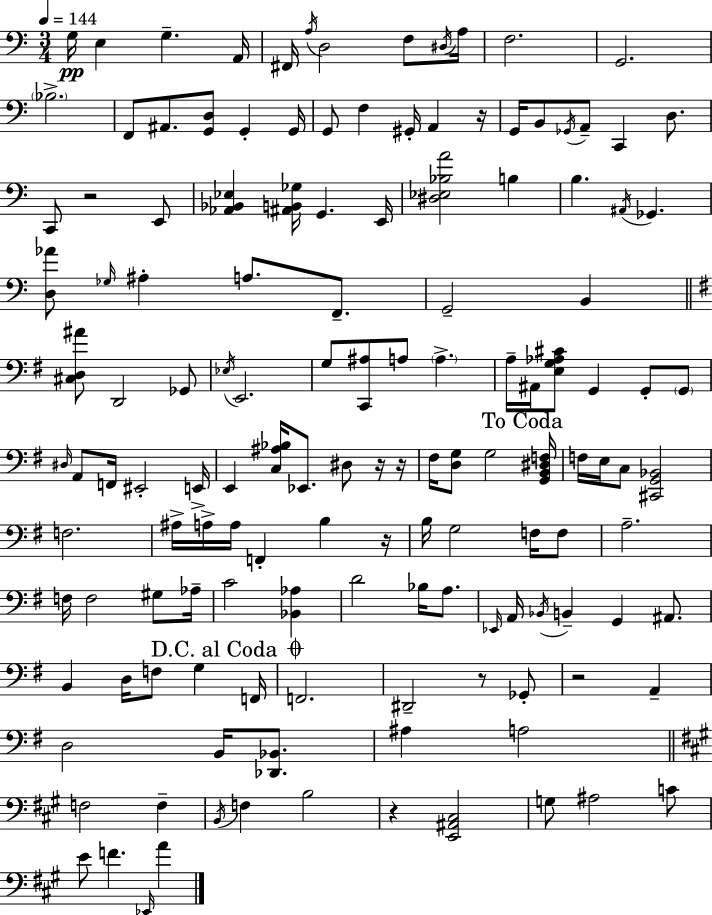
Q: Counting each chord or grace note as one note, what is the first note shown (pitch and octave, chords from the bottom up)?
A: G3